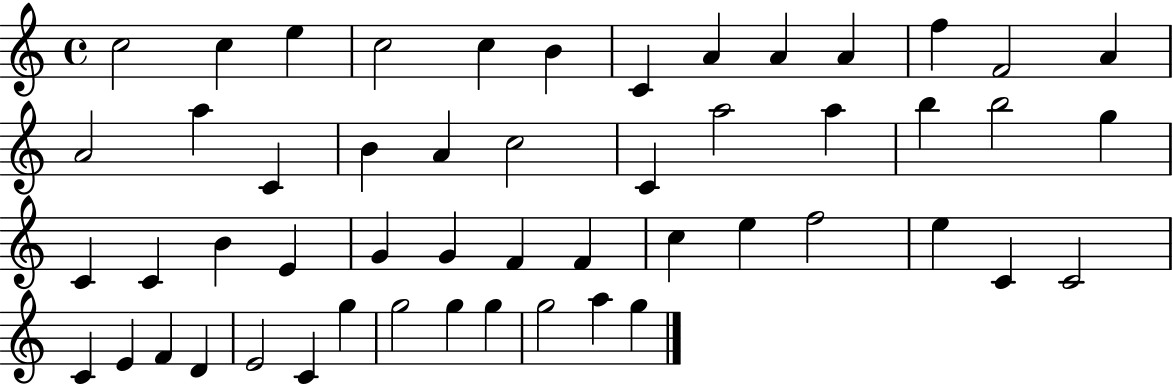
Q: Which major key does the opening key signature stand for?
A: C major